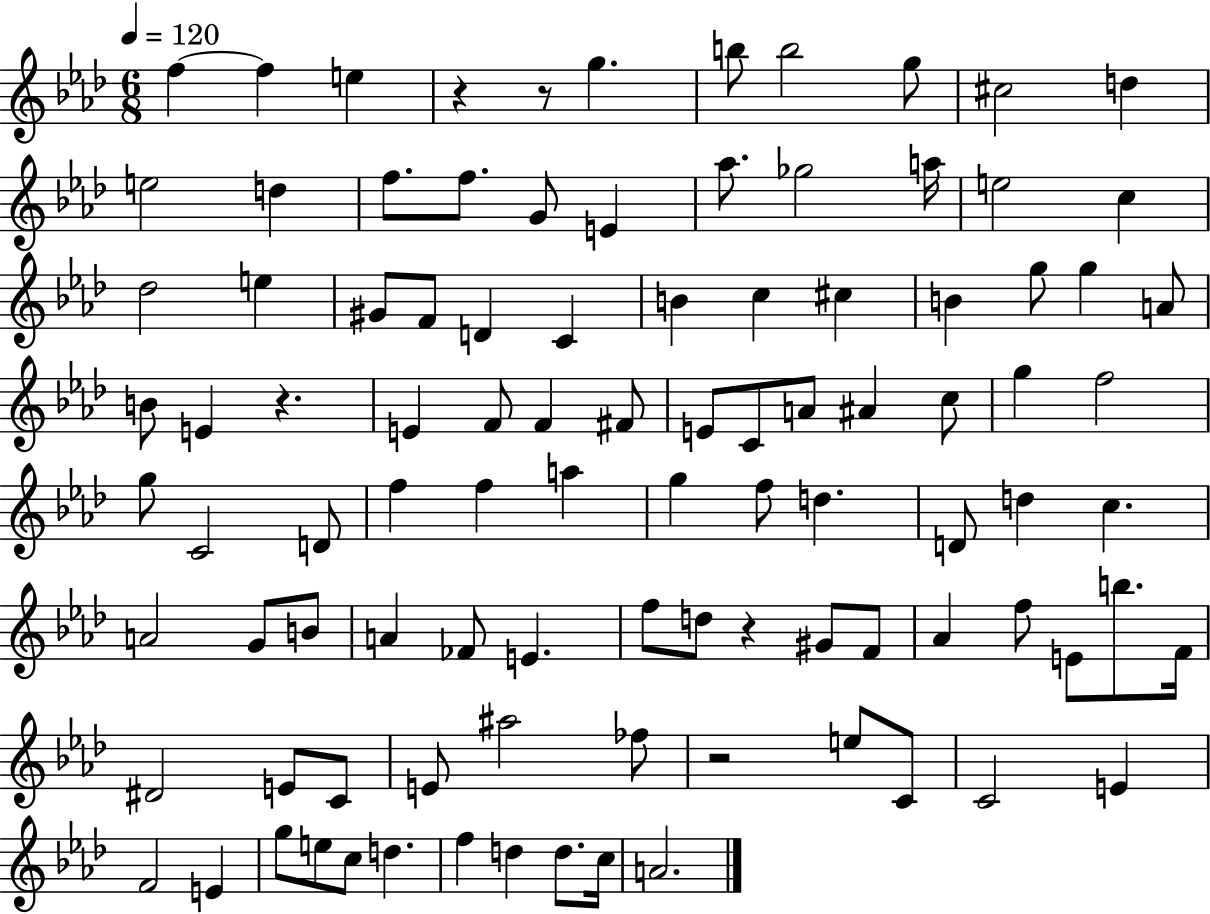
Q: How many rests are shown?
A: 5